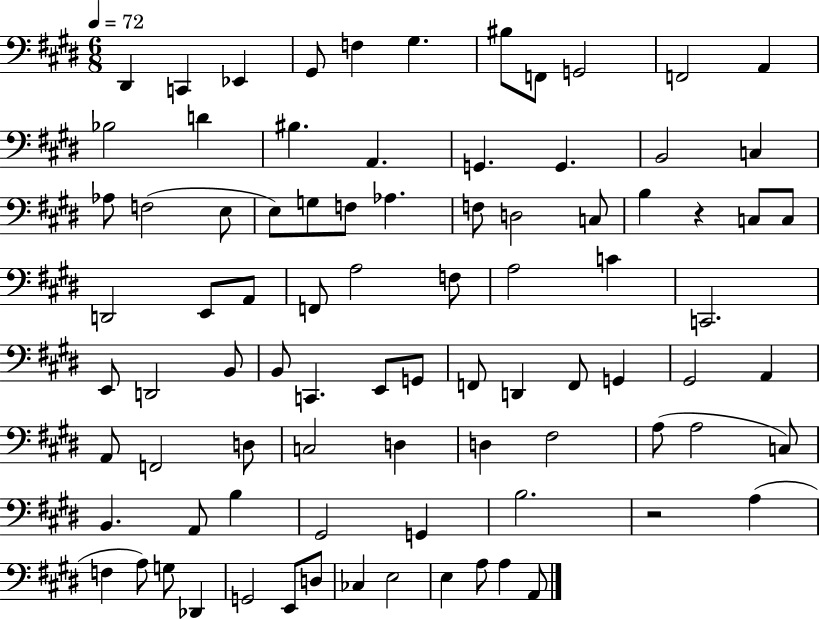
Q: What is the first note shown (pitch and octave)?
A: D#2